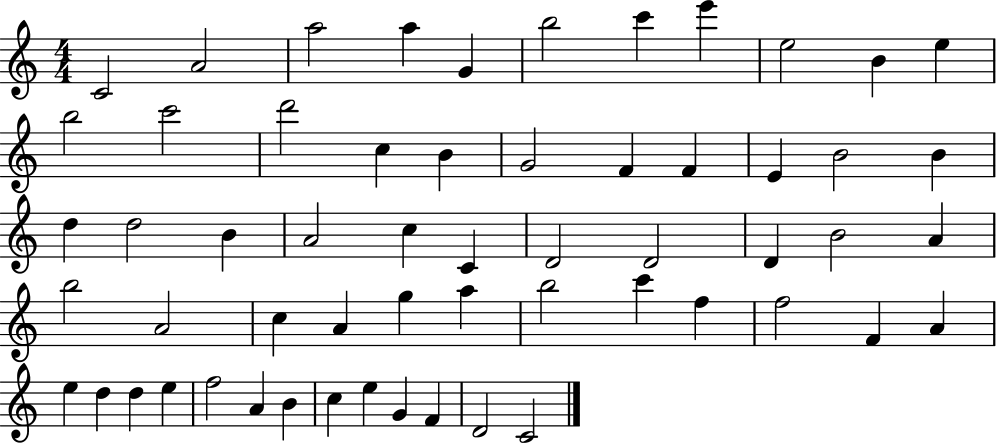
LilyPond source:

{
  \clef treble
  \numericTimeSignature
  \time 4/4
  \key c \major
  c'2 a'2 | a''2 a''4 g'4 | b''2 c'''4 e'''4 | e''2 b'4 e''4 | \break b''2 c'''2 | d'''2 c''4 b'4 | g'2 f'4 f'4 | e'4 b'2 b'4 | \break d''4 d''2 b'4 | a'2 c''4 c'4 | d'2 d'2 | d'4 b'2 a'4 | \break b''2 a'2 | c''4 a'4 g''4 a''4 | b''2 c'''4 f''4 | f''2 f'4 a'4 | \break e''4 d''4 d''4 e''4 | f''2 a'4 b'4 | c''4 e''4 g'4 f'4 | d'2 c'2 | \break \bar "|."
}